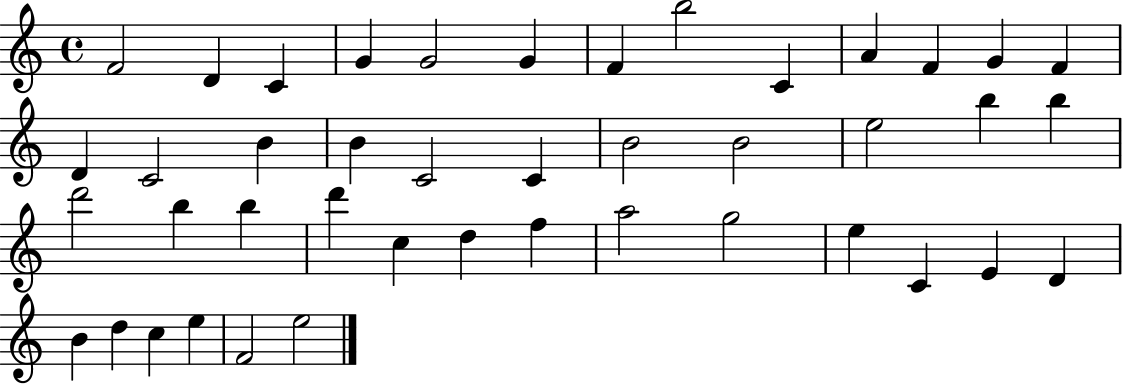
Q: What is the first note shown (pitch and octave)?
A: F4